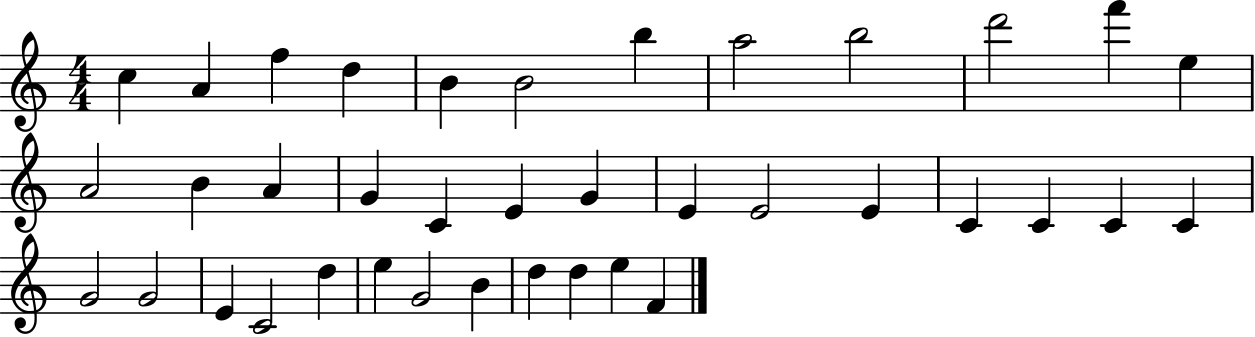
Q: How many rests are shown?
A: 0